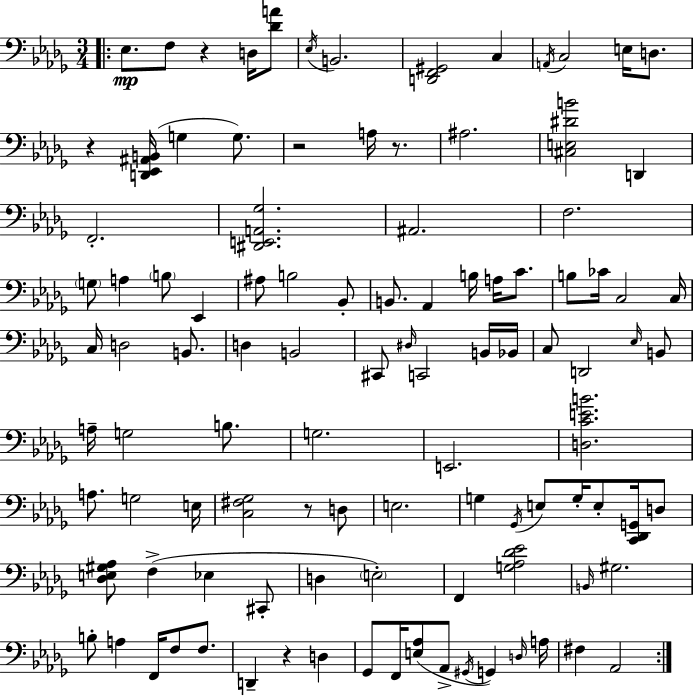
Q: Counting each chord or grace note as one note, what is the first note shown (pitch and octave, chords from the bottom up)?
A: Eb3